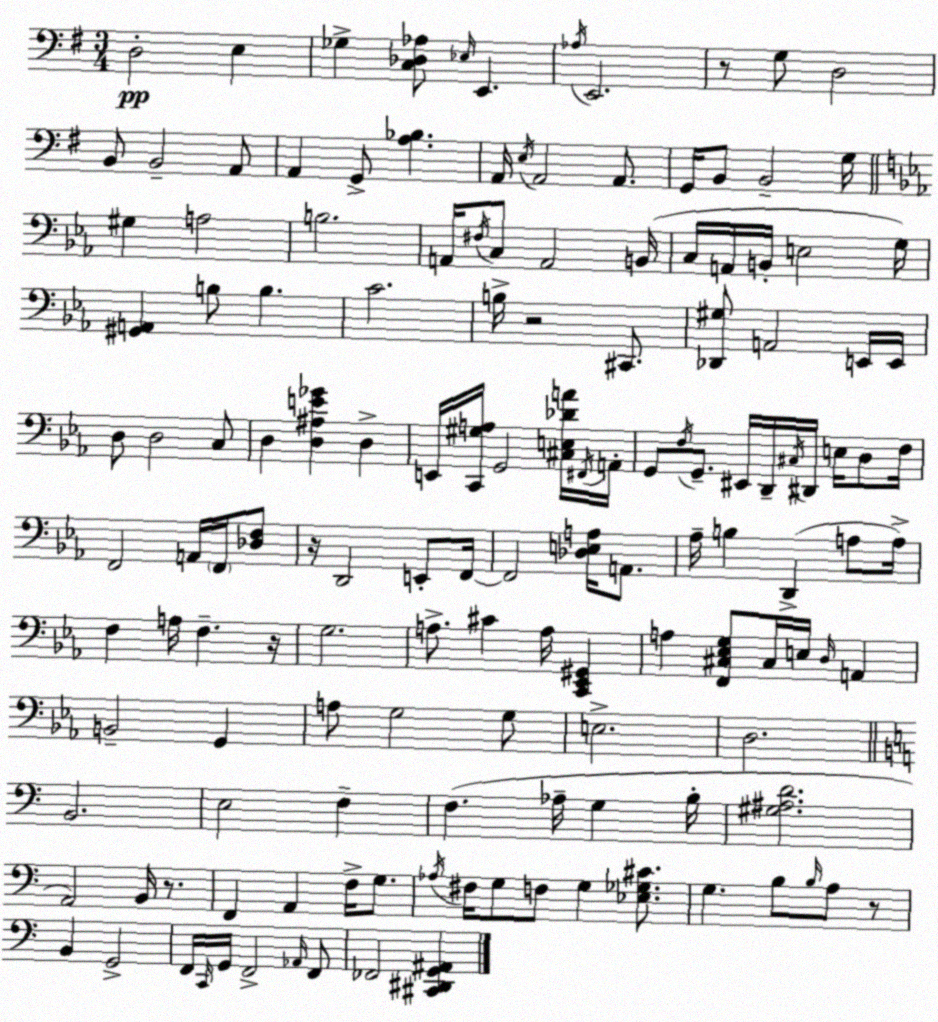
X:1
T:
M:3/4
L:1/8
K:G clef=bass
!pp!.D,4 E,2 | !accent!_G,2 [C,_D,_A,] {_E,/2} =E,,3 | {/_A,/2} E,,6 | z G, D,4 |
B,, !tenuto!B,,4 A,, | A,,2 !accent!G,, [A,_B,]3 | A,,/2 {/E,/2} A,,4 A,,3/2 | G,,/2 B,, !tenuto!B,,4 G,/2 ||
K:Eb clef=bass
^G,2 =A,4 | =B,6 | =A,,/2 {/^F,/2} C, =A,,4 (=B,,/2 | C,/2 =A,,/2 .=B,,/2 =E,4 G,/2) |
[^G,,=A,,]2 =B, =B,3 | C6 | !accent!=B,/2 z4 ^C,,3/2 | [_D,,^G,] =A,,4 =E,,/2 =E,,/2 |
D, D,4 C, | D,2 [D,^A,=E_G]2 !accent!D,2 | =E,,/2 [C,,^G,=A,]/2 =G,,4 [^C,=E,_D=A]/2 {/^F,,/2} .=A,,/2 | G,, {/F,/2} !tenuto!G,,3/2 ^E,,/2 !tenuto!D,,/2 {/^C,/2} ^D,,/2 =E,/2 =D, F,/2 |
F,,4 =A,,/2 F,,/2 [_D,F,] | z/2 D,,4 .=E,, F,,/2- | F,,4 [_D,=E,=A,]/2 =A,,3/2 | !tenuto!A,/2 =B,2 (!accent!D,,2 =A, !accent!=A,/2) |
F,2 =A,/2 !tenuto!F,3 z/2 | G,6 | !accent!=A,3/2 ^C2 =A,/2 [=C,,E,,^G,,]2 | =A,2 [F,,^C,E,G,] ^C,/2 =E,/2 {D,/2} =A,,2 |
!tenuto!=B,,4 G,,2 | =A, G,4 G, | !accent!=E,6 | D,6 ||
K:Am clef=bass
B,,6 | E,4 !tenuto!F,2 | (F,3 !tenuto!_A,/2 G,2 .B,/2 | [^G,^A,D]6 |
A,,4) B,,/2 z3/2 | F,,2 A,,2 !accent!F,/2 G,3/2 | {/_A,/2} ^F,/2 G, =F, G,2 [_E,_G,^C]3/2 | G,3 B, {B,/2} A, z |
B,,2 !accent!G,,4 | F,,/2 {C,,/2} G,,/2 !accent!F,,4 {_A,,/2} F,, | _F,,4 [^C,,^D,,G,,^A,,]2 |]